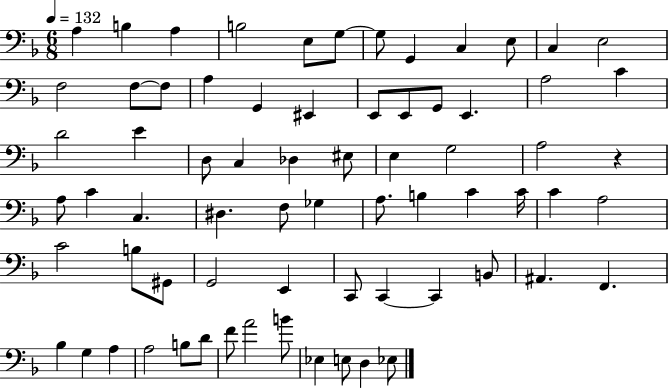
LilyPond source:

{
  \clef bass
  \numericTimeSignature
  \time 6/8
  \key f \major
  \tempo 4 = 132
  a4 b4 a4 | b2 e8 g8~ | g8 g,4 c4 e8 | c4 e2 | \break f2 f8~ f8 | a4 g,4 eis,4 | e,8 e,8 g,8 e,4. | a2 c'4 | \break d'2 e'4 | d8 c4 des4 eis8 | e4 g2 | a2 r4 | \break a8 c'4 c4. | dis4. f8 ges4 | a8. b4 c'4 c'16 | c'4 a2 | \break c'2 b8 gis,8 | g,2 e,4 | c,8 c,4~ c,4 b,8 | ais,4. f,4. | \break bes4 g4 a4 | a2 b8 d'8 | f'8 a'2 b'8 | ees4 e8 d4 ees8 | \break \bar "|."
}